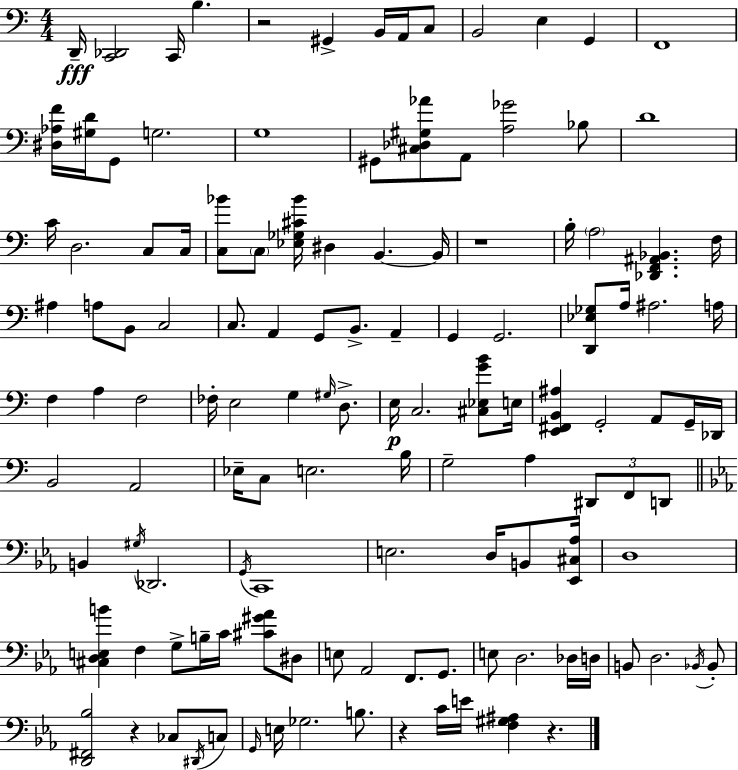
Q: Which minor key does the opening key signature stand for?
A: A minor